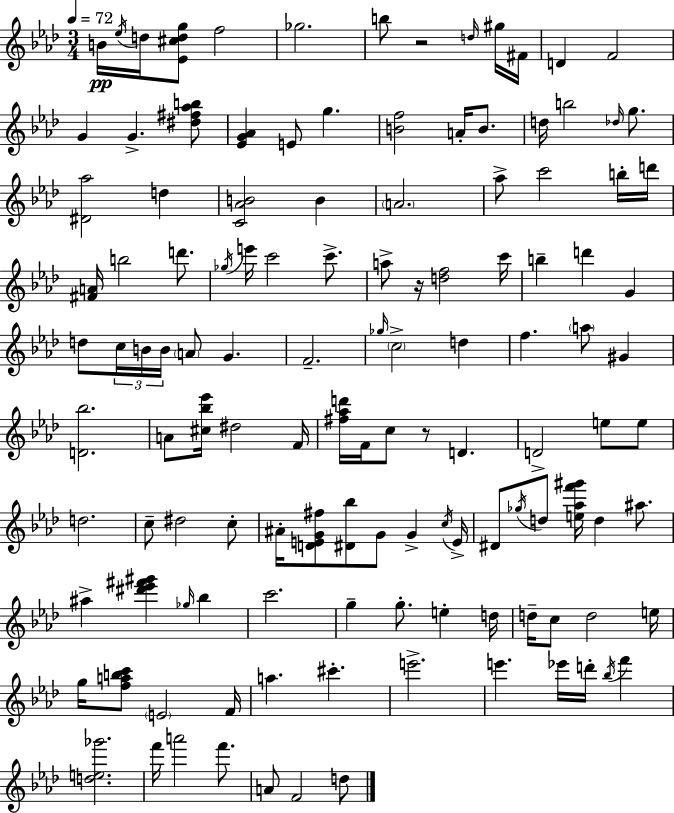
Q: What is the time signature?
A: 3/4